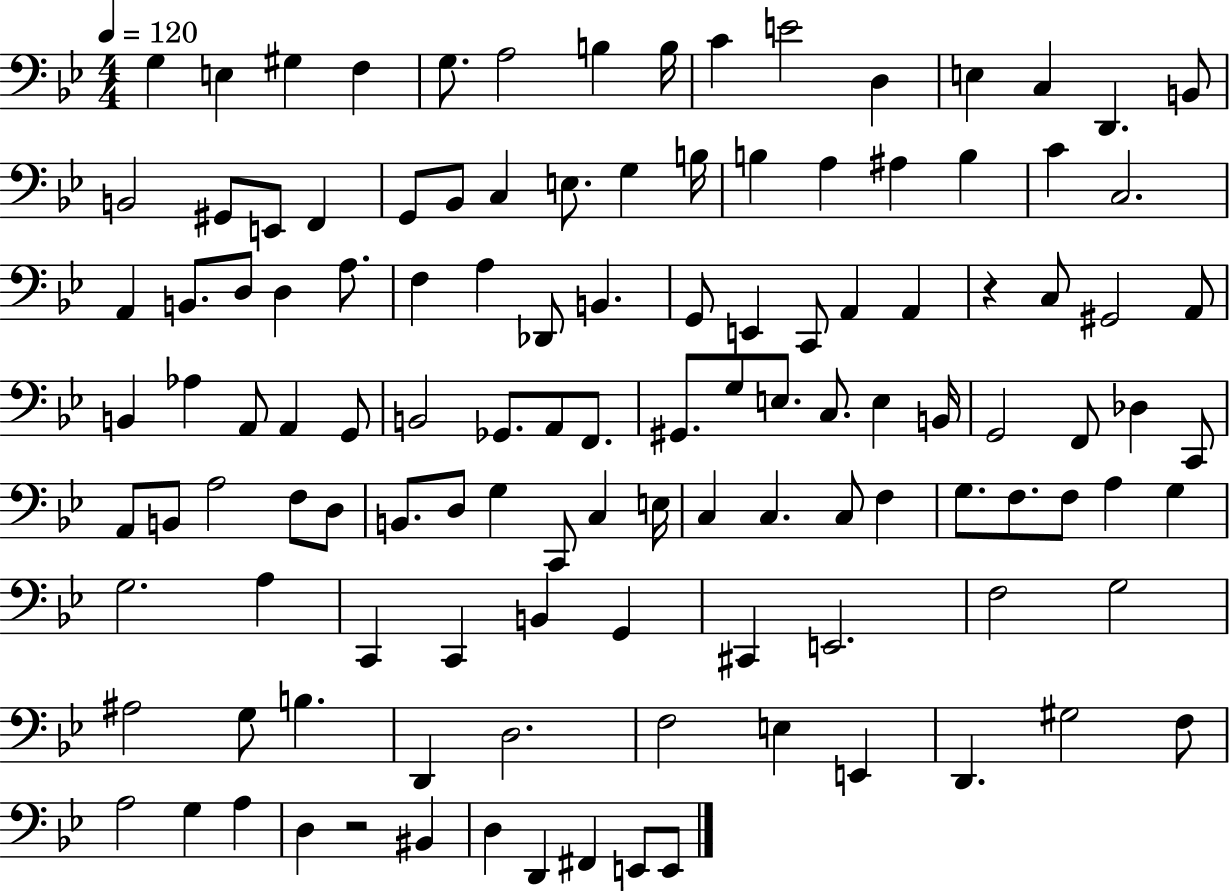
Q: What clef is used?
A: bass